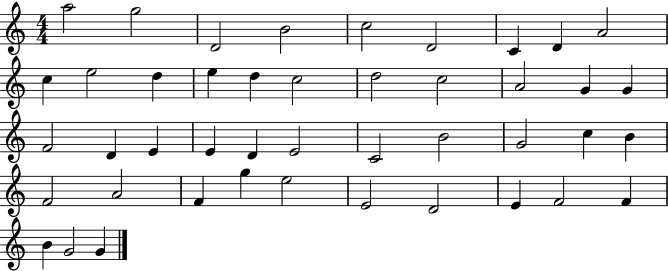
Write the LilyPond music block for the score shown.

{
  \clef treble
  \numericTimeSignature
  \time 4/4
  \key c \major
  a''2 g''2 | d'2 b'2 | c''2 d'2 | c'4 d'4 a'2 | \break c''4 e''2 d''4 | e''4 d''4 c''2 | d''2 c''2 | a'2 g'4 g'4 | \break f'2 d'4 e'4 | e'4 d'4 e'2 | c'2 b'2 | g'2 c''4 b'4 | \break f'2 a'2 | f'4 g''4 e''2 | e'2 d'2 | e'4 f'2 f'4 | \break b'4 g'2 g'4 | \bar "|."
}